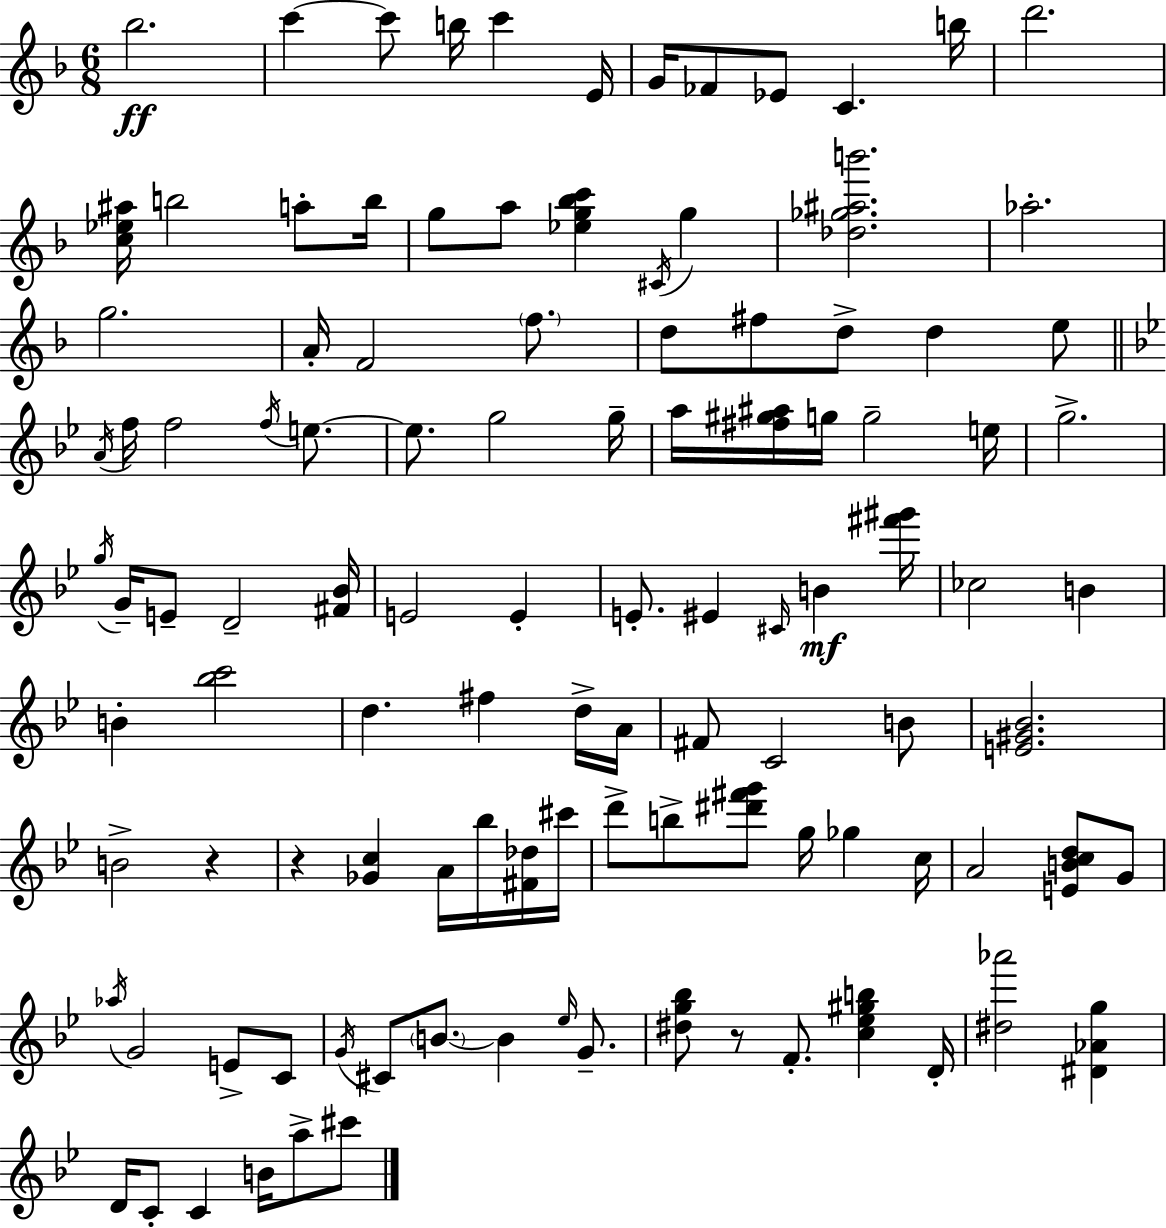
X:1
T:
M:6/8
L:1/8
K:F
!ff!b6 | c'2- c' =b/2 c'2 E/2 | G/2 _F _E C3 =b/2 | d'6 |
[c_e^a]/2 =b4 .=a =b/2 | g a [_egbc']2 {/^C/2} g2 | [_d_g^a=b']6 | ._a6 |
g6 | .A/2 F4 f3/2 | d ^f !accent!d d2 e ||
K:Bb
{/A/2} f/2 f4 {/f/2} =e3/2- | =e3/2 g4 !tenuto!g/2 | a/2 [^f^g^a]/2 =g/2 !tenuto!=g4 =e/2 | !accent!g6 |
{/g/2} !tenuto!G/2 !tenuto!=E !tenuto!D4 [^FB]/2 | =E4 .=E2 | .=E3/2 ^E2 {^C/2} !mf!=B2 [^f'^g']/2 | _c4 =B2 |
.=B2 [_bc']4 | d3 ^f2 !accent!d/2 A/2 | ^F C4 =B | [=E^GB]6 |
!accent!=B4 z2 | z2 [_Gc]2 A/2 b/2 [^F_d]/2 ^c'/2 | !accent!d' !accent!=b [^d'^f'g'] g/2 _g2 c/2 | A4 [=E=Bcd] G |
{/_a/2} G4 !accent!=E C | {/G/2} ^C =B3/2- =B2 {e/2} !tenuto!G3/2 | [^dgb] z .F3/2 [ce^g=b]2 .=D/2 | [^d_a']4 [^D_Ag]2 |
D/2 .C C2 =B/2 !accent!a ^c' |]